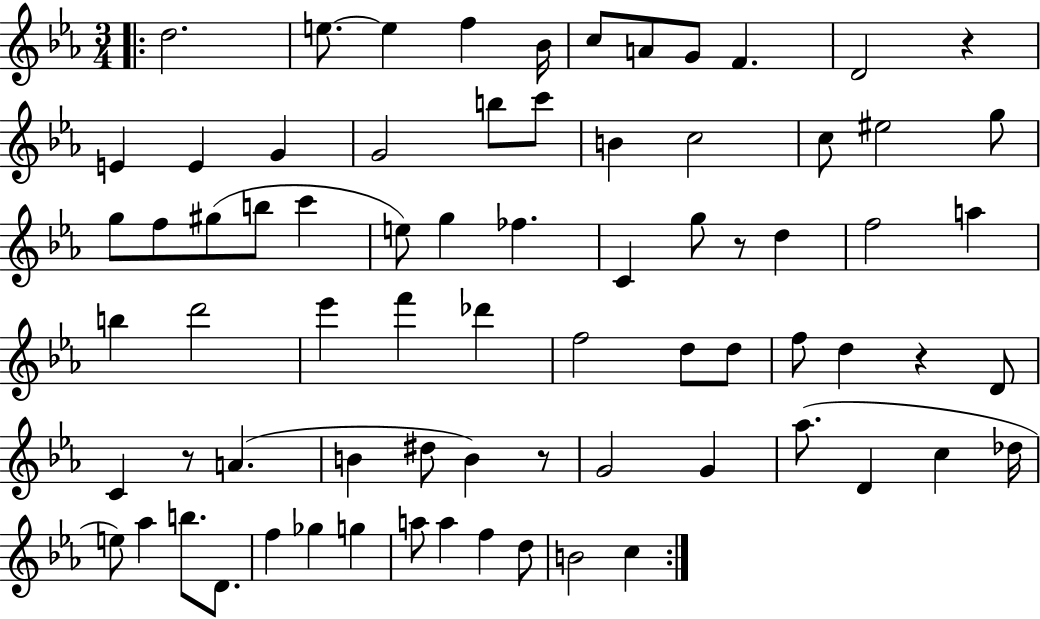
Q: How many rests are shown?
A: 5